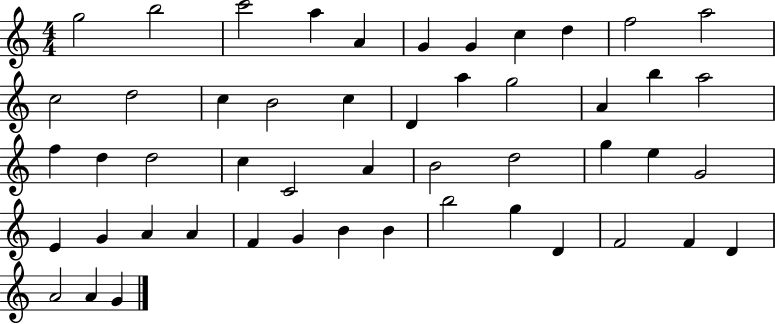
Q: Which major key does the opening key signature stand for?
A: C major